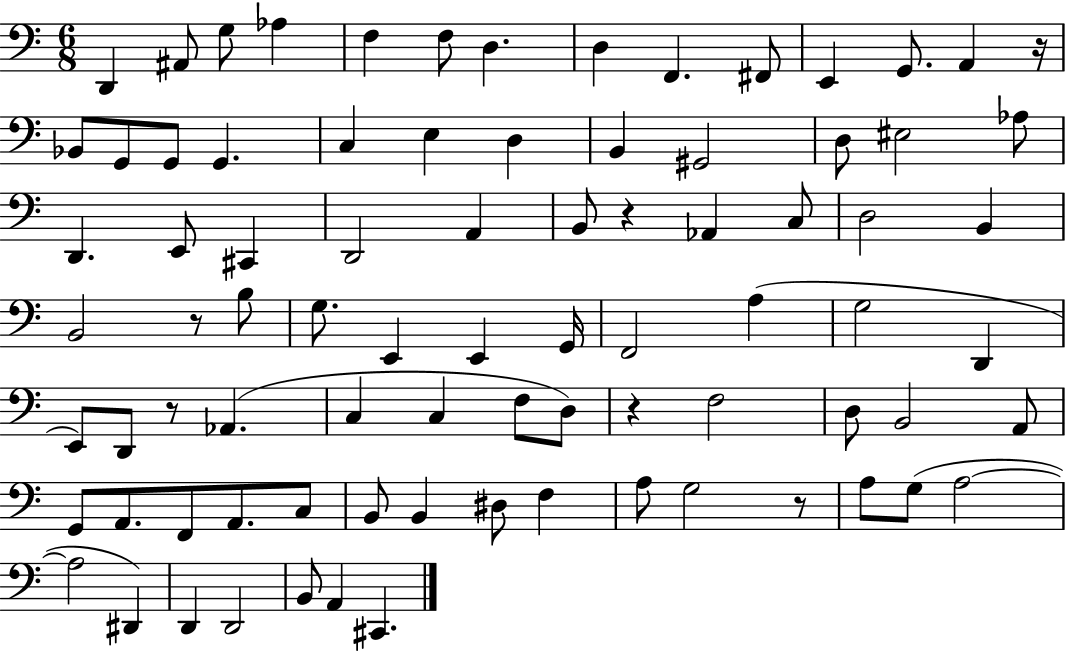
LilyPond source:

{
  \clef bass
  \numericTimeSignature
  \time 6/8
  \key c \major
  d,4 ais,8 g8 aes4 | f4 f8 d4. | d4 f,4. fis,8 | e,4 g,8. a,4 r16 | \break bes,8 g,8 g,8 g,4. | c4 e4 d4 | b,4 gis,2 | d8 eis2 aes8 | \break d,4. e,8 cis,4 | d,2 a,4 | b,8 r4 aes,4 c8 | d2 b,4 | \break b,2 r8 b8 | g8. e,4 e,4 g,16 | f,2 a4( | g2 d,4 | \break e,8) d,8 r8 aes,4.( | c4 c4 f8 d8) | r4 f2 | d8 b,2 a,8 | \break g,8 a,8. f,8 a,8. c8 | b,8 b,4 dis8 f4 | a8 g2 r8 | a8 g8( a2~ | \break a2 dis,4) | d,4 d,2 | b,8 a,4 cis,4. | \bar "|."
}